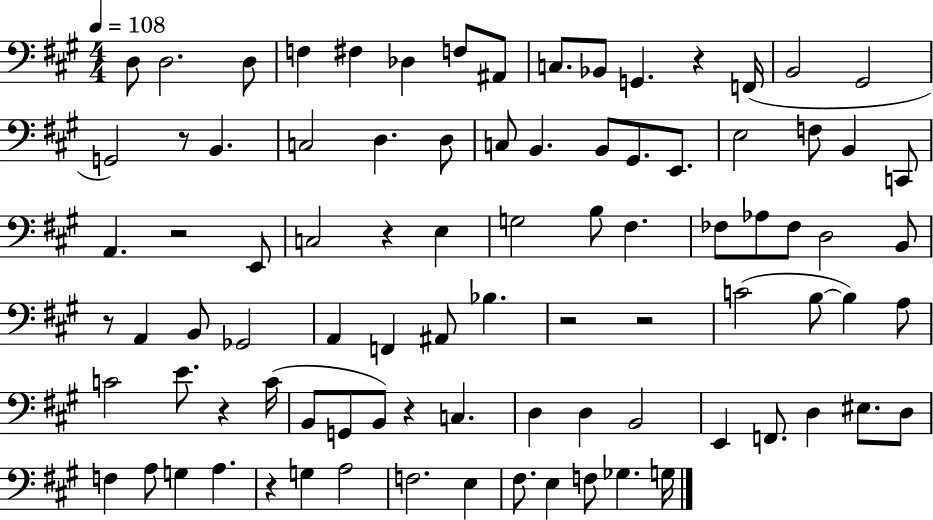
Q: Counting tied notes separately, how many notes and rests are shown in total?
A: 89